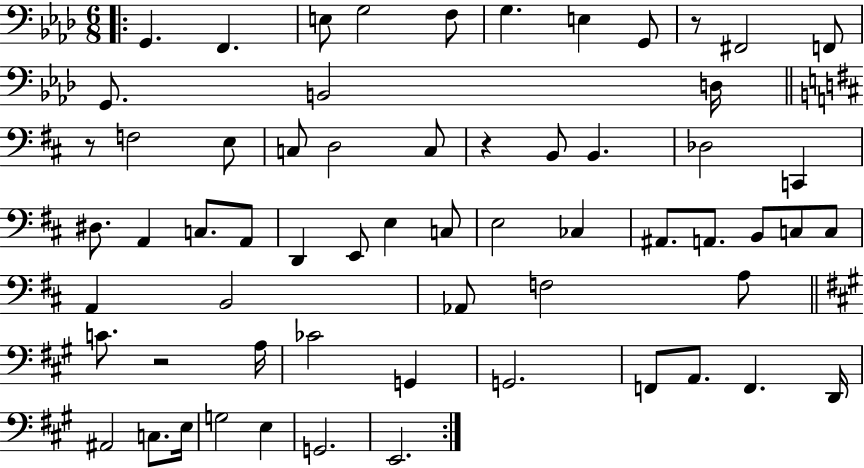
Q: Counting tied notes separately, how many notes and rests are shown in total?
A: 62